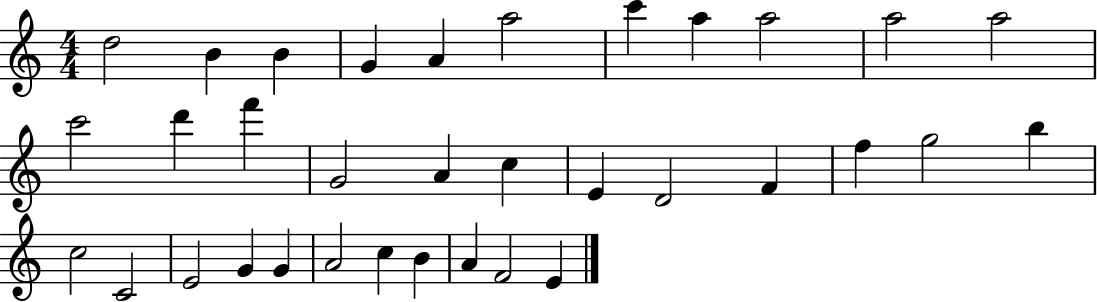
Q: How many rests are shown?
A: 0